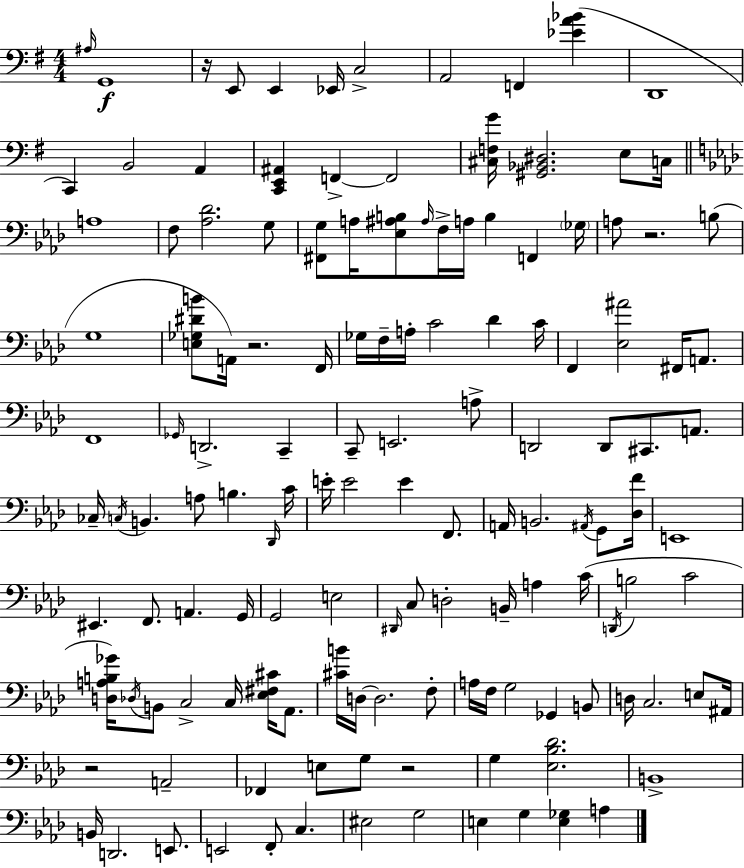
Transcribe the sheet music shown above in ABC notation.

X:1
T:
M:4/4
L:1/8
K:Em clef=bass
{^A,/2} !f!G,,8 | z/2 E,, E,,2 _E,,/2 !accent!C,4 | A,,4 =F,,2 ([_EA_B]2 | D,,8 |
C,,2) B,,4 A,,2 | [C,,E,,^A,,]2 !accent!=F,,2- =F,,4 | [^C,=F,G]/2 [^G,,_B,,^D,]6 E, =C,/2 ||
K:Fm clef=bass
=A,8 | F, [A,D]6 G, | [^F,,G,] =A,/2 [E,^A,=B,] {^A,/2} !accent!=F,/2 =A,/2 =B,2 =F,,2 _G,/2 | =A, z6 (=B, |
G,8 | [=E,_G,^D=B] =A,,/2) z6 F,,/2 | _G,/2 !tenuto!F,/2 .=A,/2 C4 D2 C/2 | F,,2 [E,^A]4 ^F,,/2 =A,,3/2 |
F,,8 | {_G,,/2} !accent!=D,,6 !tenuto!C,,2 | !tenuto!C,, =E,,6 !accent!=A, | =D,,4 =D,, ^C,,3/2 =A,,3/2 |
!tenuto!_C,/2 {/=C,/2} =B,,3 =A, =B,3 {D,,/2} =C/2 | .=E/2 =E4 =E2 F,,3/2 | =A,,/2 =B,,6 {/^A,,/2} G,, [D,F]/2 | =E,,8 |
^E,,3 F,,3/2 =A,,3 G,,/2 | G,,4 =E,4 | {^D,,/2} C, .=D,4 !tenuto!=B,,/2 =A,2 (C/2 | {/=D,,/2} =B,4 C4 |
[=D,=A,=B,_G]/2) {/_D,/2} =B,, !accent!C,4 C,/2 [E,^F,^C]/2 _A,,3/2 | [^C=B]/2 =D,/2- =D,6 .F, | =A,/2 F,/2 G,4 _G,,2 =B,, | =D,/2 C,6 =E, ^A,,/2 |
z4 !tenuto!=A,,4 | _F,,2 =E, G, z4 | G,2 [E,B,D]6 | !accent!=B,,8 |
=B,,/2 =D,,6 =E,,3/2 | =E,,4 .F,, C,3 | ^E,4 G,4 | =E,2 G,2 [=E,_G,]2 =A,2 |]